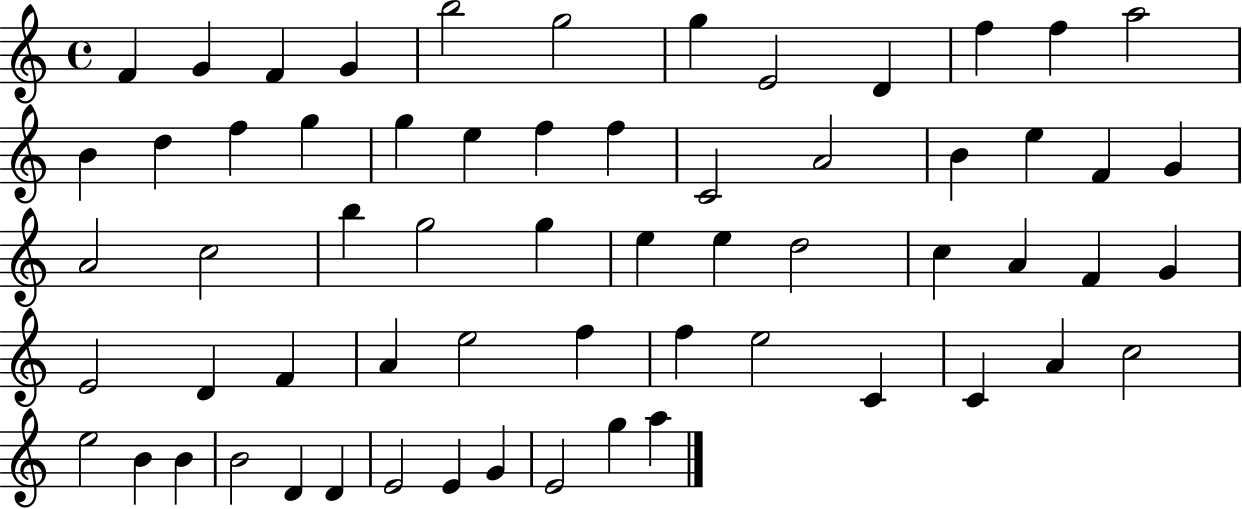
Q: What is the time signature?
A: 4/4